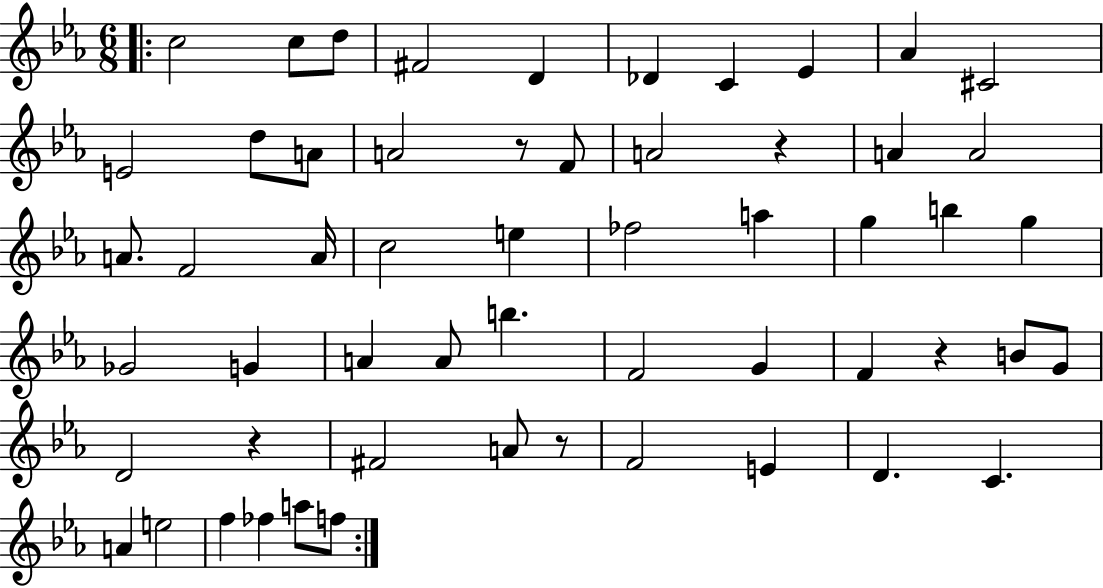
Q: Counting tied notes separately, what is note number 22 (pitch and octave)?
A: C5